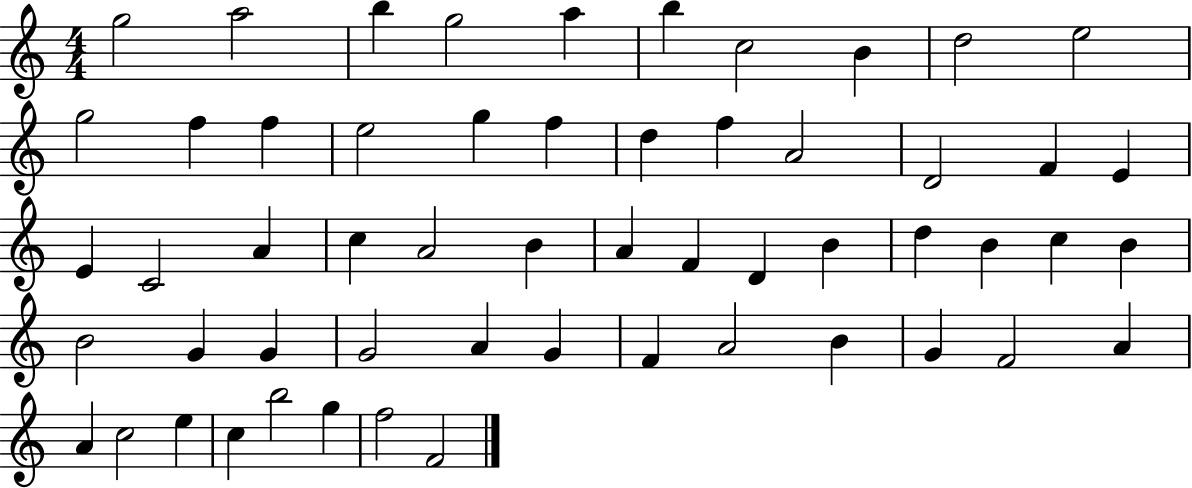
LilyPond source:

{
  \clef treble
  \numericTimeSignature
  \time 4/4
  \key c \major
  g''2 a''2 | b''4 g''2 a''4 | b''4 c''2 b'4 | d''2 e''2 | \break g''2 f''4 f''4 | e''2 g''4 f''4 | d''4 f''4 a'2 | d'2 f'4 e'4 | \break e'4 c'2 a'4 | c''4 a'2 b'4 | a'4 f'4 d'4 b'4 | d''4 b'4 c''4 b'4 | \break b'2 g'4 g'4 | g'2 a'4 g'4 | f'4 a'2 b'4 | g'4 f'2 a'4 | \break a'4 c''2 e''4 | c''4 b''2 g''4 | f''2 f'2 | \bar "|."
}